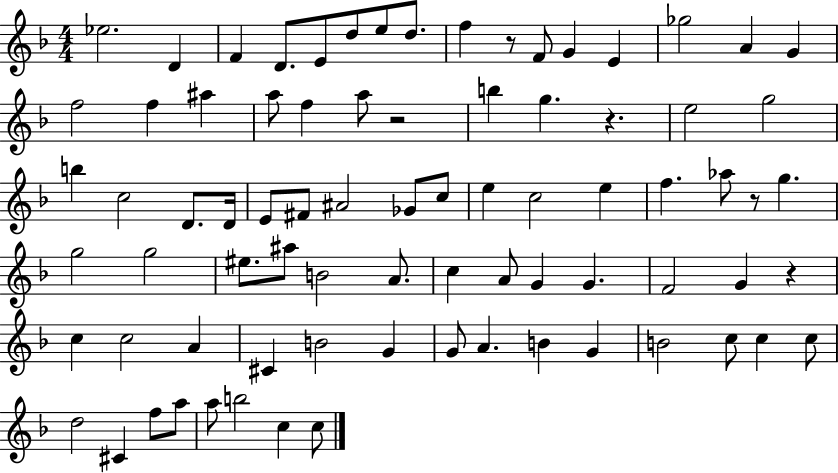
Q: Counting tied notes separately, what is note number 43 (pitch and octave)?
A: E#5